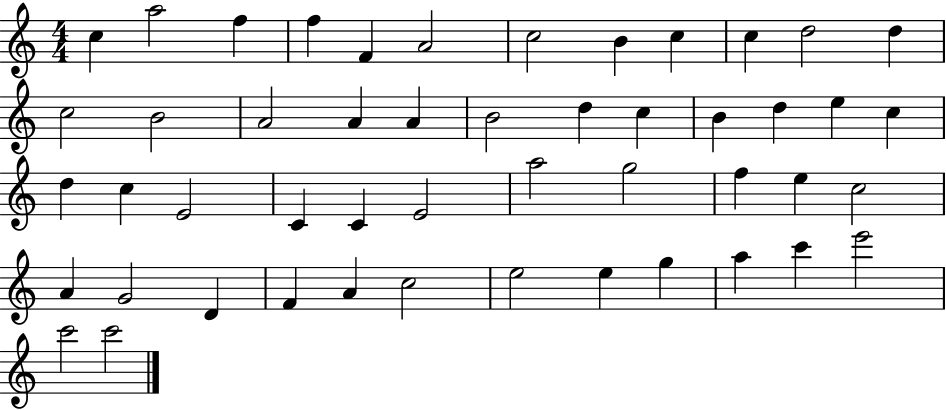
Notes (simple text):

C5/q A5/h F5/q F5/q F4/q A4/h C5/h B4/q C5/q C5/q D5/h D5/q C5/h B4/h A4/h A4/q A4/q B4/h D5/q C5/q B4/q D5/q E5/q C5/q D5/q C5/q E4/h C4/q C4/q E4/h A5/h G5/h F5/q E5/q C5/h A4/q G4/h D4/q F4/q A4/q C5/h E5/h E5/q G5/q A5/q C6/q E6/h C6/h C6/h